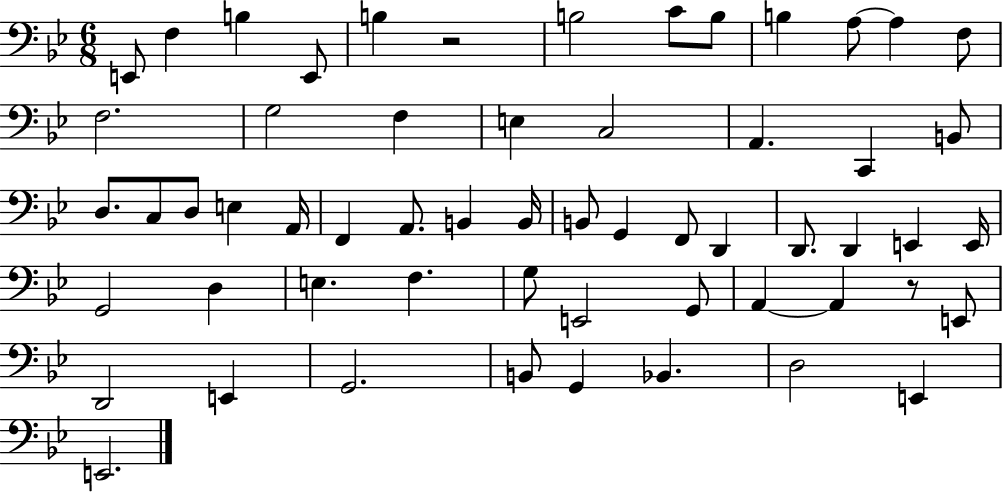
X:1
T:
M:6/8
L:1/8
K:Bb clef=bass
=E,, F,2 =B,2 =E,, | =B,2 z4 | =B,4 C =B, | =B,2 A,- A,2 F, |
F,6 | G,4 F,2 | =E,2 C,4 | A,,3 C,,2 =B,, |
D,3/2 C, D, =E,2 A,,/2 | F,,2 A,,3/2 =B,,2 =B,,/2 | =B,, G,,2 F,, D,,2 | D,,3/2 D,,2 =E,,2 =E,,/2 |
G,,4 D,2 | =E,3 F,3 | G, =E,,4 G,, | A,,2- A,,2 z =E,, |
D,,4 =E,,2 | G,,6 | =B,, G,,2 _B,,3 | D,4 =E,,2 |
=E,,6 |]